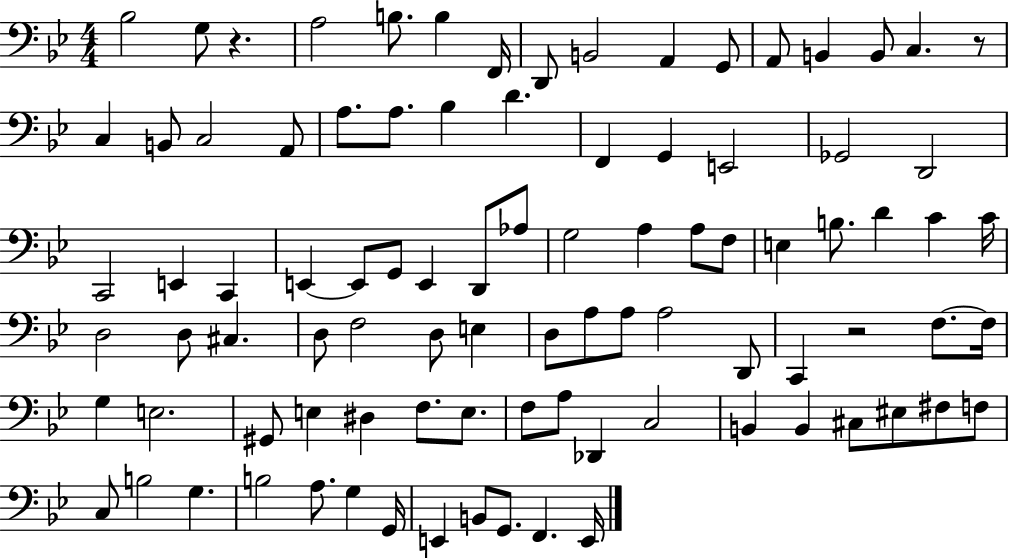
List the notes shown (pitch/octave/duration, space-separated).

Bb3/h G3/e R/q. A3/h B3/e. B3/q F2/s D2/e B2/h A2/q G2/e A2/e B2/q B2/e C3/q. R/e C3/q B2/e C3/h A2/e A3/e. A3/e. Bb3/q D4/q. F2/q G2/q E2/h Gb2/h D2/h C2/h E2/q C2/q E2/q E2/e G2/e E2/q D2/e Ab3/e G3/h A3/q A3/e F3/e E3/q B3/e. D4/q C4/q C4/s D3/h D3/e C#3/q. D3/e F3/h D3/e E3/q D3/e A3/e A3/e A3/h D2/e C2/q R/h F3/e. F3/s G3/q E3/h. G#2/e E3/q D#3/q F3/e. E3/e. F3/e A3/e Db2/q C3/h B2/q B2/q C#3/e E#3/e F#3/e F3/e C3/e B3/h G3/q. B3/h A3/e. G3/q G2/s E2/q B2/e G2/e. F2/q. E2/s